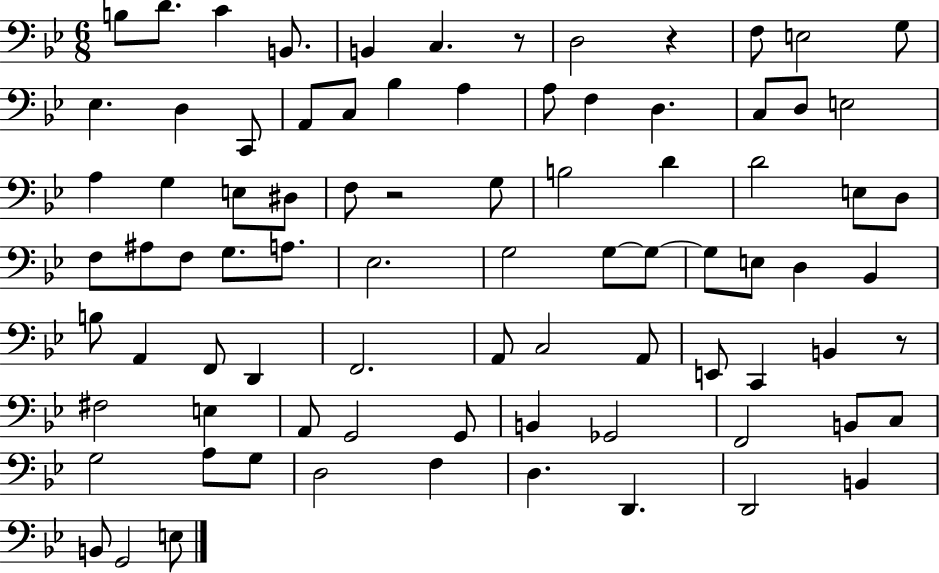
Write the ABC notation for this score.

X:1
T:
M:6/8
L:1/8
K:Bb clef=bass
=B, D3/2 C2 =B,,3/2 | =B,,2 C,3 z | D,4 z2 | F, =E,4 G, |
E,3 D,2 C,, | A,, C, B,2 A,2 | A, F,2 D,3 | C, D, =E,4 |
A,2 G,2 =E, ^D, | F, z4 G, | =B,4 D2 | D4 =E, D, |
F, ^A, F, G,3/2 =A,3/2 | E,6 | G,4 G,- G,- | G, =E, D,2 B,,2 |
=B, A,,2 F,, D,,2 | F,,6 | A,, C,4 A,, | =E,, C,,2 =B,,2 z |
^F,4 =E,2 | A,, G,,4 G,, | =B,,2 _G,,4 | F,,4 =B,, C, |
G,4 A, G, | D,4 F,2 | D,3 D,,3 | D,,4 =B,,2 |
=B,, G,,4 =E, |]